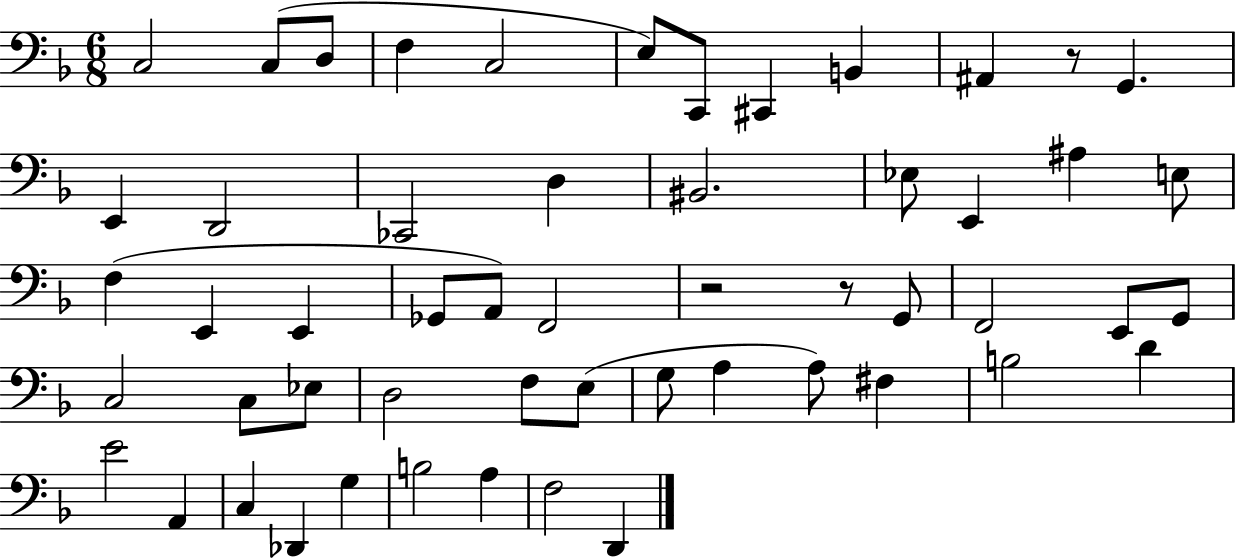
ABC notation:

X:1
T:
M:6/8
L:1/8
K:F clef=bass
C,4 (C, D, | F,2 C,4 | E,) C,, ^C,,2 =B,,2 | ^A,,2 z G,,3 |
E,,2 D,,4 | _C,,4 D,2 | ^B,,6 | _E, =E,,2 ^A,2 =E, |
(F,2 E,,2 E,,2 | _G,, A,,) F,,4 | z4 z G,, | F,,4 E,, G,, |
C,4 C, _E, | D,4 F, (E, | G, A,2 A,) ^F,2 | =B,4 D2 |
E4 A,,2 | C,2 _D,,2 G,2 | =B,4 A,2 | F,4 D,,2 |]